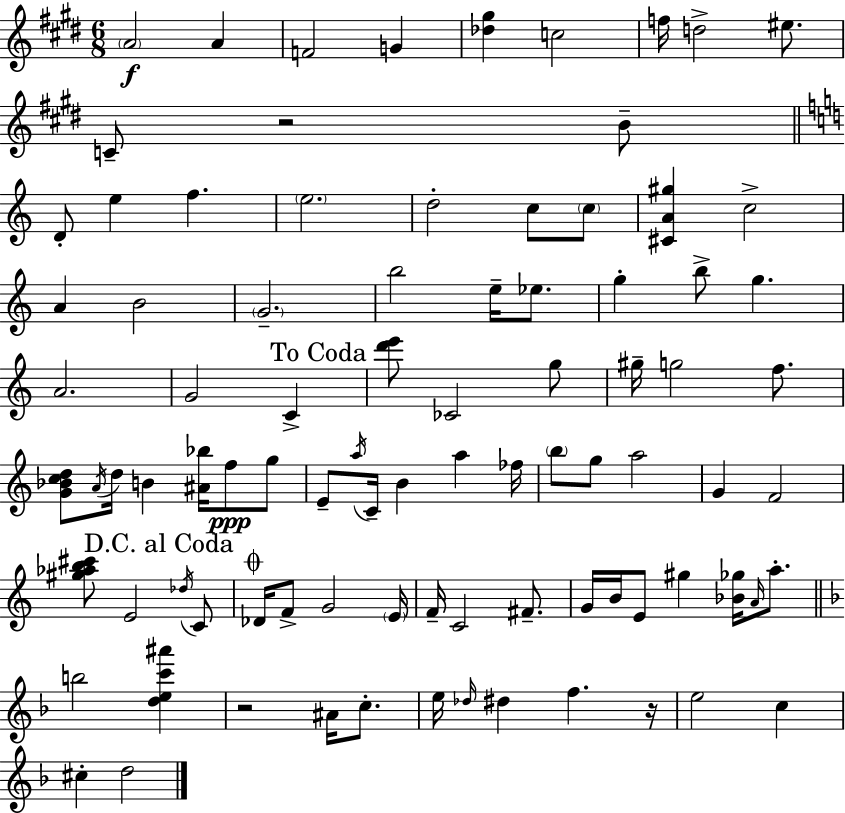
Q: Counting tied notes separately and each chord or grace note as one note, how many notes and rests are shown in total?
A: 89